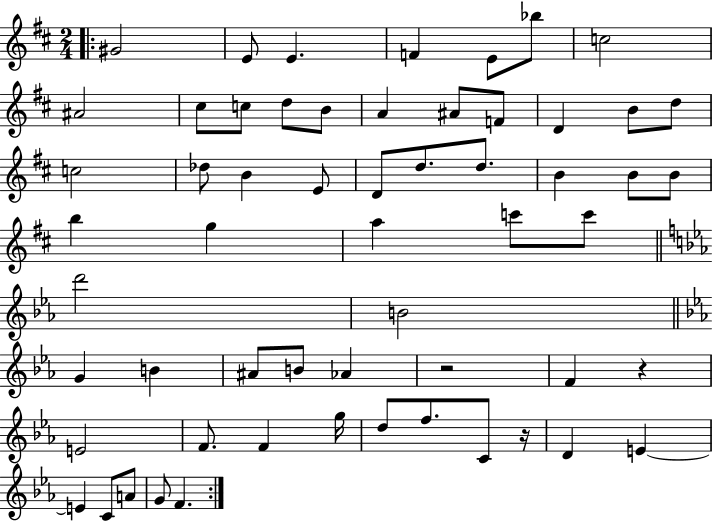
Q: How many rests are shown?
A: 3